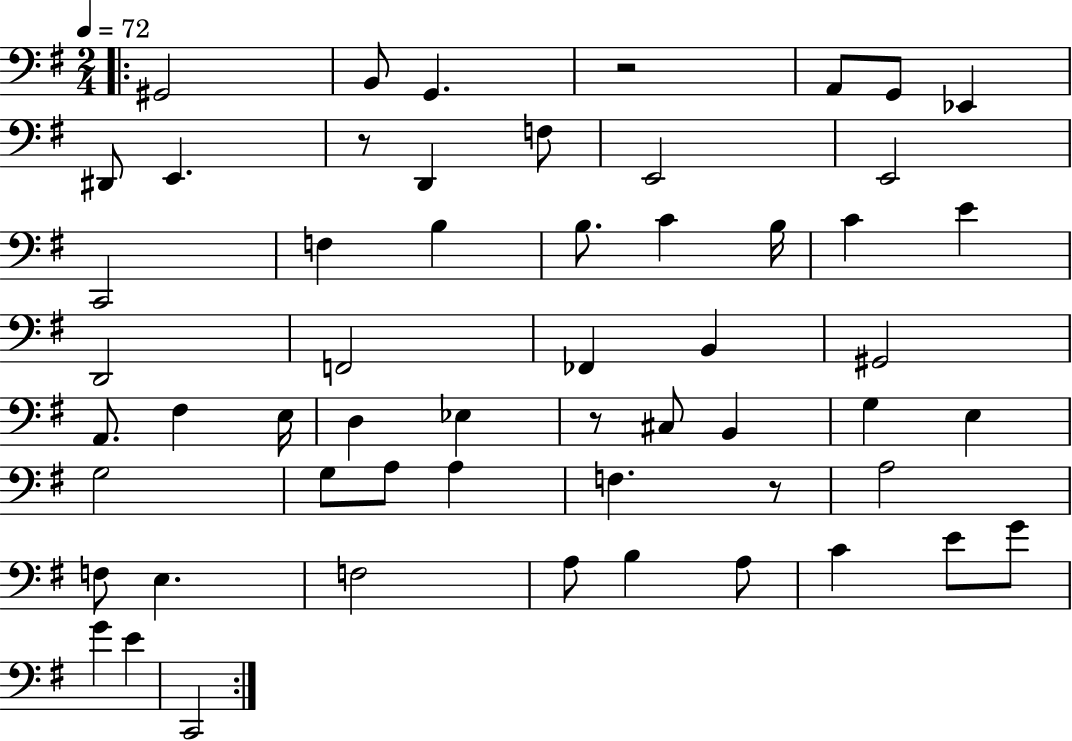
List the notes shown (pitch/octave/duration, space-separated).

G#2/h B2/e G2/q. R/h A2/e G2/e Eb2/q D#2/e E2/q. R/e D2/q F3/e E2/h E2/h C2/h F3/q B3/q B3/e. C4/q B3/s C4/q E4/q D2/h F2/h Fb2/q B2/q G#2/h A2/e. F#3/q E3/s D3/q Eb3/q R/e C#3/e B2/q G3/q E3/q G3/h G3/e A3/e A3/q F3/q. R/e A3/h F3/e E3/q. F3/h A3/e B3/q A3/e C4/q E4/e G4/e G4/q E4/q C2/h